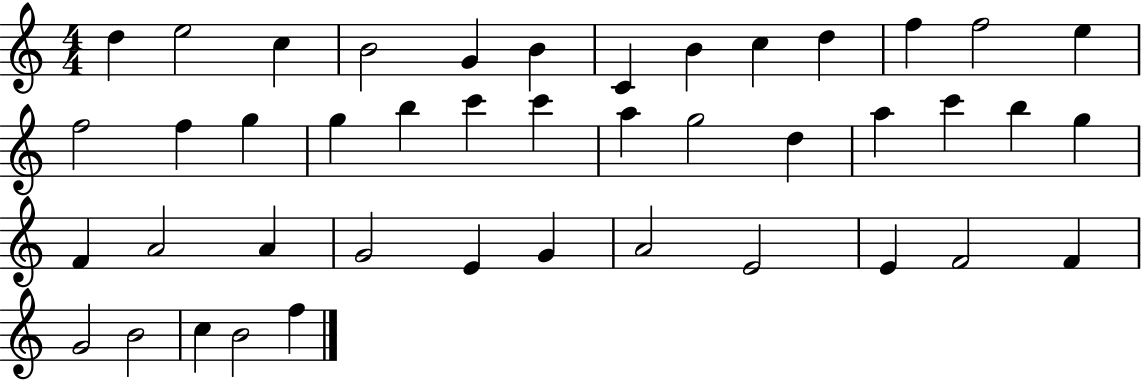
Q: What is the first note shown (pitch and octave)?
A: D5